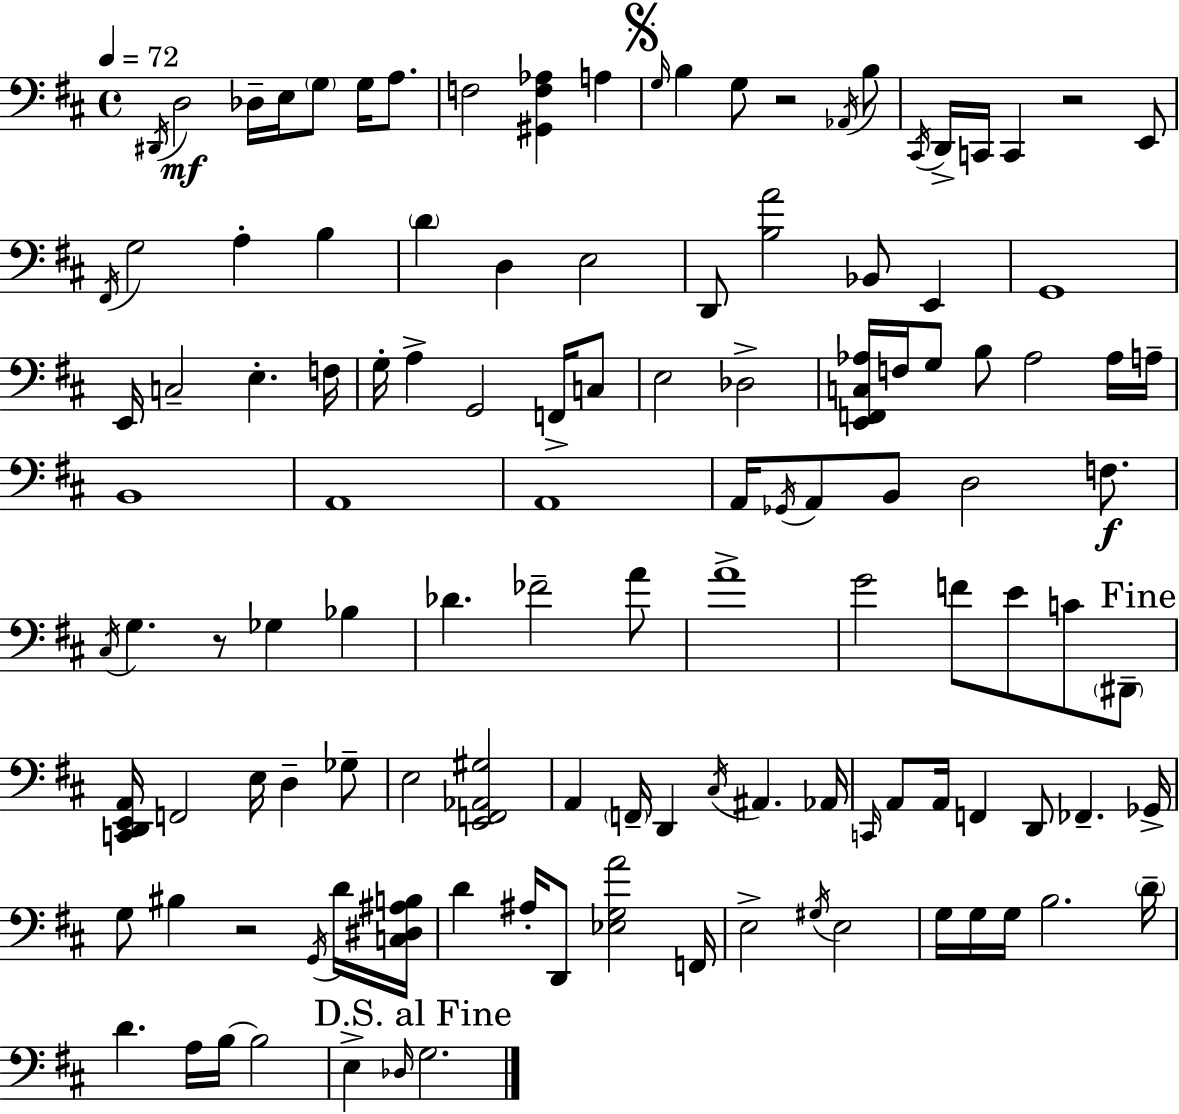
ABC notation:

X:1
T:
M:C
L:1/8
Q:1/4=72
K:D clef=bass
{/^D,,/2} !mf!=D,4 !tenuto!_D,/2 E,/2 G, G,/2 A,3/2 | =F,4 [^G,,=F,_A,]2 =A,2 !segno!| {G,/2} B,2 G, z4 {/_A,,/2} B, | {/C,,/2} !accent!D,,/2 =C,,/2 =C,,2 z4 E,, |
{/F,,/2} G,4 .A,2 B,2 | D2 D,2 E,4 | D,, [B,A]4 _B,, E,,2 | G,,8 |
E,,/2 !tenuto!=C,4 .E,3 =F,/2 | .G,/2 !accent!A,2 G,,4 !accent!=F,,/2 =C, | E,4 !accent!_D,4 | [E,,=F,,=C,_A,]/2 =F,/2 G, B, _A,4 _A,/2 !tenuto!=A,/2 |
B,,8 | A,,8 | A,,8 | A,,/2 {/_G,,/2} A,, B,, D,4 !f!=F,3/2 |
{/C,/2} G,3 z _G,2 _B,2 | _D3 !tenuto!_F4 A | !accent!A8 | G4 =F E =C !tenuto!^D,, "^Fine"|
[=C,,D,,E,,A,,]/2 =F,,4 E,/2 !tenuto!D,2 !tenuto!_G, | E,4 [E,,=F,,_A,,^G,]4 | A,,2 !tenuto!=F,,/2 D,,2 {/C,/2} ^A,,3 _A,,/2 | {=C,,/2} A,, A,,/2 =F,,2 D,, !tenuto!_F,,3 !accent!_G,,/2 |
G, ^B,2 z4 {/G,,/2} D/2 [=C,^D,^A,=B,]/2 | D2 .^A,/2 D,, [_E,G,=A]4 =F,,/2 | !accent!E,4 {/^G,/2} E,4 | G,/2 G,/2 G,/2 B,6 !tenuto!D/2 |
D3 A,/2 B,/2- B,4 | !accent!E,2 {_D,/2} G,6 "^D.S. al Fine"|]